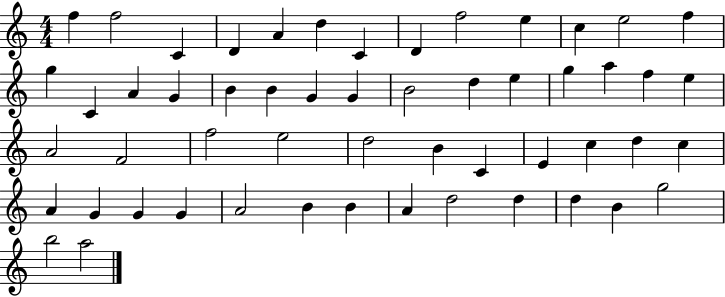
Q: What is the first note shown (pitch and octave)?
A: F5